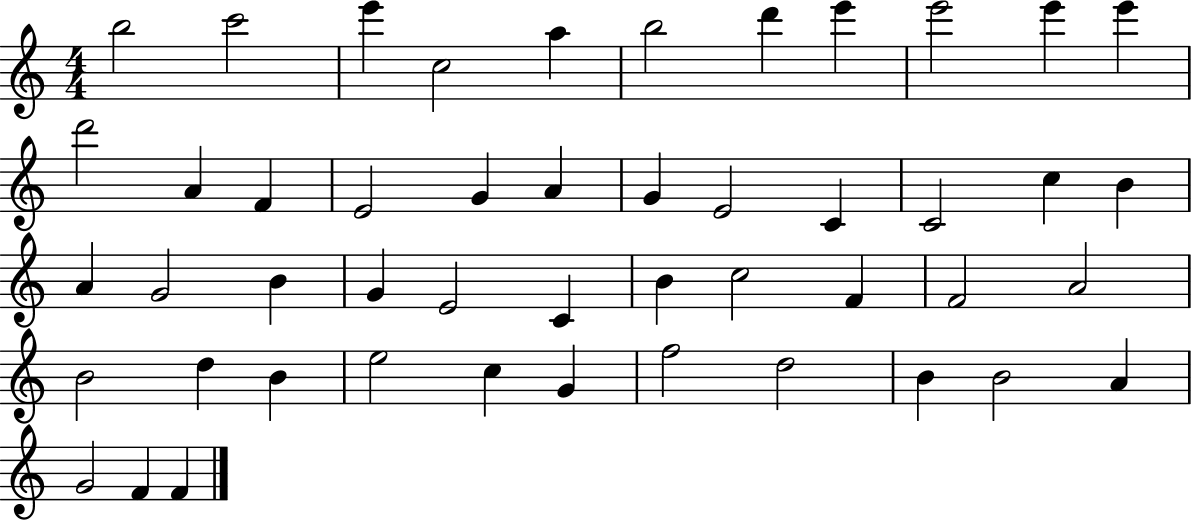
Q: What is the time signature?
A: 4/4